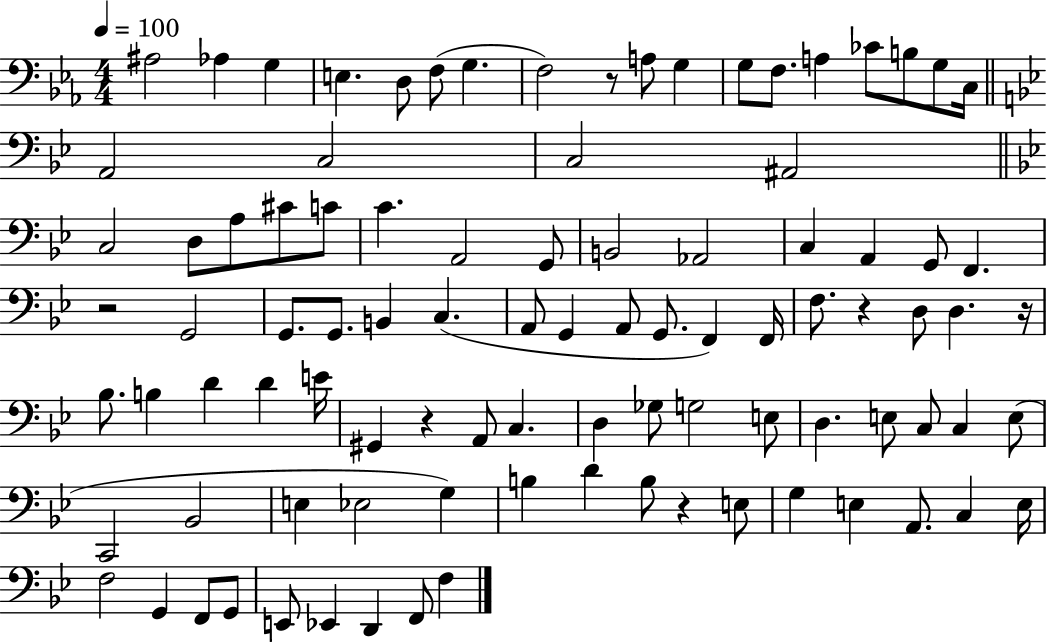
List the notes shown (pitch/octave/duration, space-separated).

A#3/h Ab3/q G3/q E3/q. D3/e F3/e G3/q. F3/h R/e A3/e G3/q G3/e F3/e. A3/q Cb4/e B3/e G3/e C3/s A2/h C3/h C3/h A#2/h C3/h D3/e A3/e C#4/e C4/e C4/q. A2/h G2/e B2/h Ab2/h C3/q A2/q G2/e F2/q. R/h G2/h G2/e. G2/e. B2/q C3/q. A2/e G2/q A2/e G2/e. F2/q F2/s F3/e. R/q D3/e D3/q. R/s Bb3/e. B3/q D4/q D4/q E4/s G#2/q R/q A2/e C3/q. D3/q Gb3/e G3/h E3/e D3/q. E3/e C3/e C3/q E3/e C2/h Bb2/h E3/q Eb3/h G3/q B3/q D4/q B3/e R/q E3/e G3/q E3/q A2/e. C3/q E3/s F3/h G2/q F2/e G2/e E2/e Eb2/q D2/q F2/e F3/q